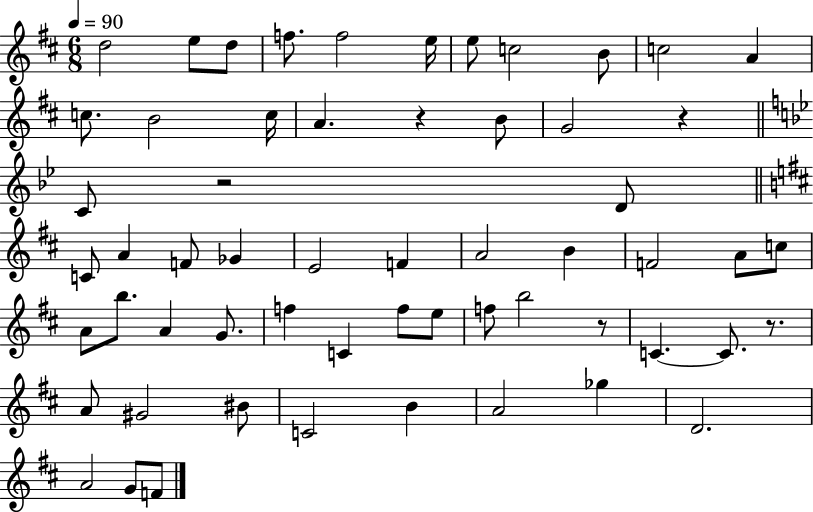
X:1
T:
M:6/8
L:1/8
Q:1/4=90
K:D
d4 e d | =f3/2 =f4 e/2 | e =c4 B | =c4 A2 |
=c3/2 B4 =c/2 | A3 z2 B | G4 z2 ||
K:Bb
C z4 D ||
K:D
=C A2 =F _G2 | E4 =F2 | A4 B2 | =F4 A =c |
A b3/2 A2 G3/2 | =f2 =C2 =f e | =f b4 z | =C3- =C3/2 z3/2 |
A ^G4 ^B | =C4 B2 | A4 _g2 | D6 |
A4 G =F |]